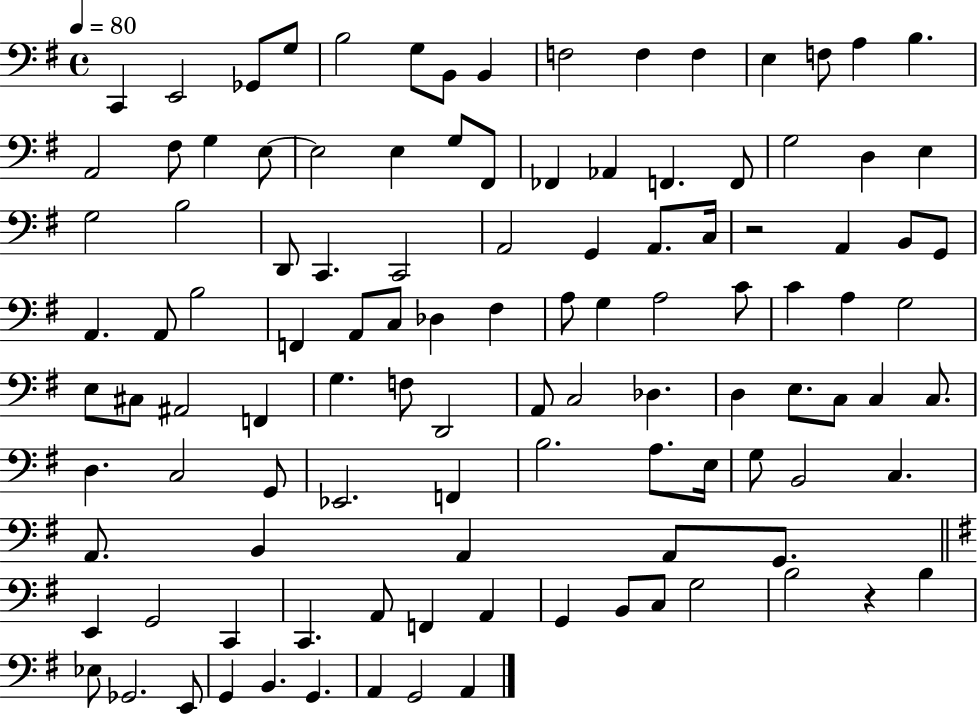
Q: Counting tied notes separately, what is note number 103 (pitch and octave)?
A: Gb2